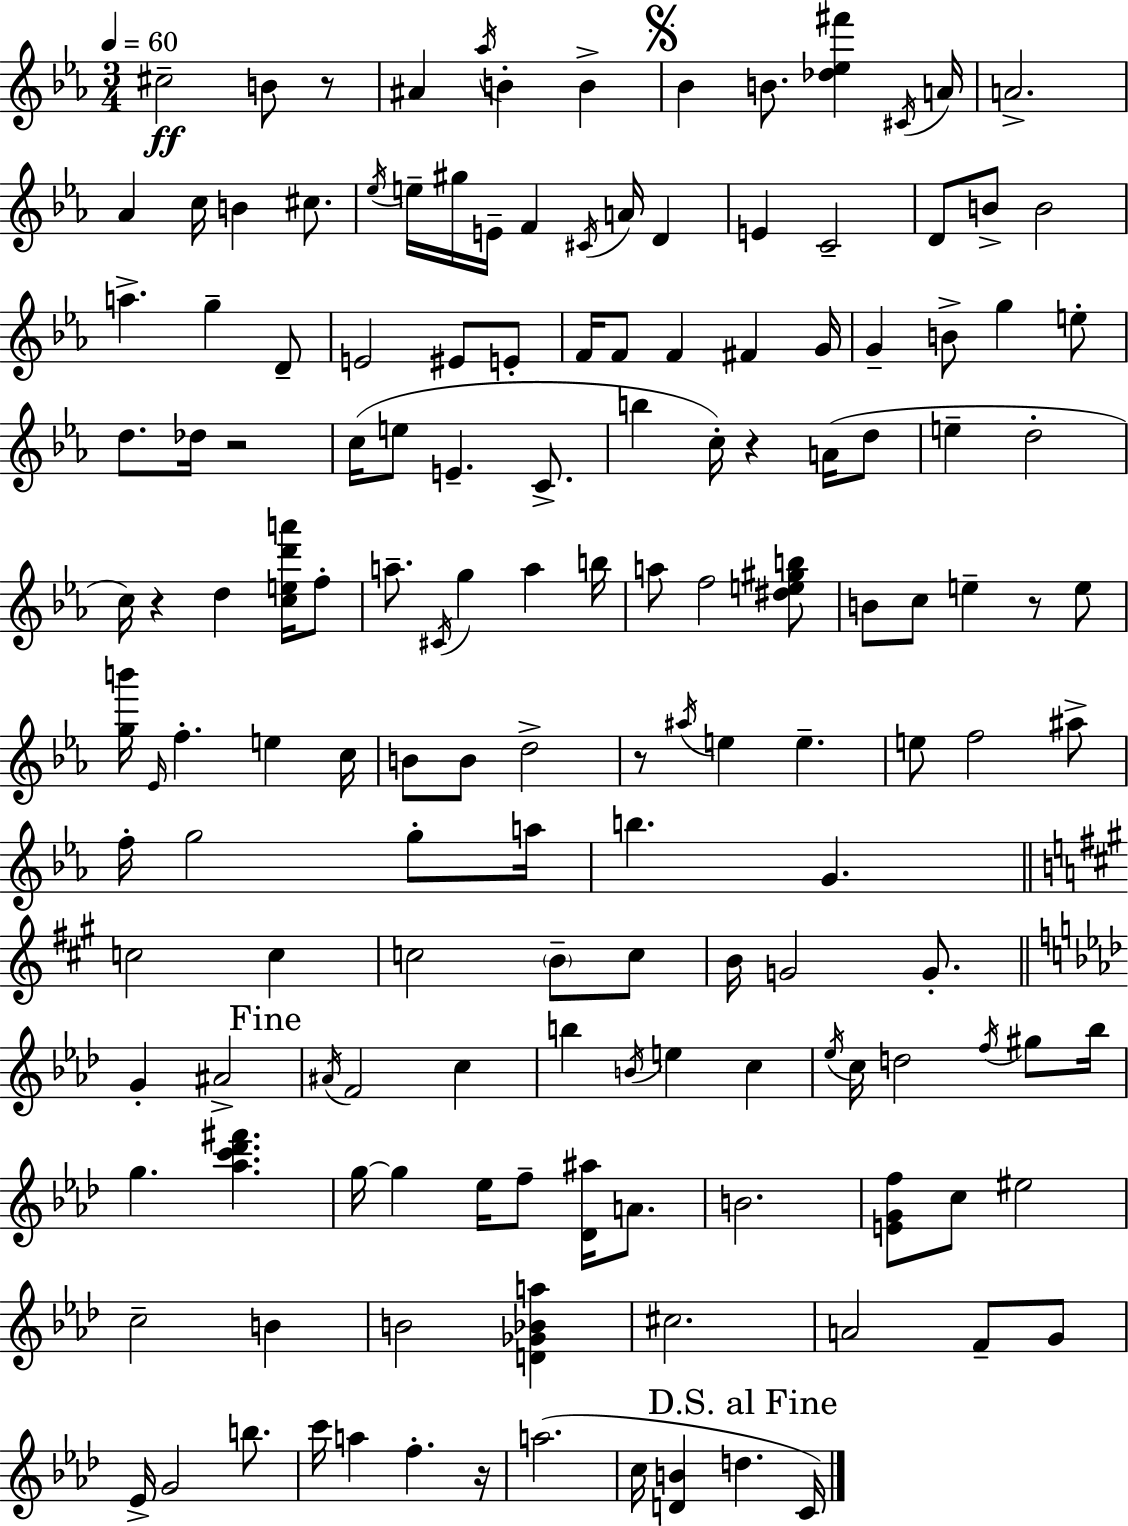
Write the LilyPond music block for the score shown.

{
  \clef treble
  \numericTimeSignature
  \time 3/4
  \key c \minor
  \tempo 4 = 60
  cis''2--\ff b'8 r8 | ais'4 \acciaccatura { aes''16 } b'4-. b'4-> | \mark \markup { \musicglyph "scripts.segno" } bes'4 b'8. <des'' ees'' fis'''>4 \acciaccatura { cis'16 } a'16 | a'2.-> | \break aes'4 c''16 b'4 cis''8. | \acciaccatura { ees''16 } e''16-- gis''16 e'16-- f'4 \acciaccatura { cis'16 } a'16 d'4 | e'4 c'2-- | d'8 b'8-> b'2 | \break a''4.-> g''4-- d'8-- | e'2 eis'8 e'8-. | f'16 f'8 f'4 fis'4 g'16 | g'4-- b'8-> g''4 e''8-. | \break d''8. des''16 r2 | c''16( e''8 e'4.-- c'8.-> | b''4 c''16-.) r4 a'16( d''8 | e''4-- d''2-. | \break c''16) r4 d''4 <c'' e'' d''' a'''>16 f''8-. | a''8.-- \acciaccatura { cis'16 } g''4 a''4 b''16 | a''8 f''2 <dis'' e'' gis'' b''>8 | b'8 c''8 e''4-- r8 e''8 | \break <g'' b'''>16 \grace { ees'16 } f''4.-. e''4 c''16 | b'8 b'8 d''2-> | r8 \acciaccatura { ais''16 } e''4 e''4.-- | e''8 f''2 ais''8-> | \break f''16-. g''2 g''8-. a''16 | b''4. g'4. | \bar "||" \break \key a \major c''2 c''4 | c''2 \parenthesize b'8-- c''8 | b'16 g'2 g'8.-. | \bar "||" \break \key f \minor g'4-. ais'2-> | \once \override Score.RehearsalMark.break-visibility = #begin-of-line-invisible \once \override Score.RehearsalMark.self-alignment-X = #RIGHT \mark "Fine" \acciaccatura { ais'16 } f'2 c''4 | b''4 \acciaccatura { b'16 } e''4 c''4 | \acciaccatura { ees''16 } c''16 d''2 \acciaccatura { f''16 } gis''8 bes''16 | \break g''4. <aes'' c''' des''' fis'''>4. | g''16~ g''4 ees''16 f''8-- <des' ais''>16 a'8. | b'2. | <e' g' f''>8 c''8 eis''2 | \break c''2-- b'4 | b'2 <d' ges' bes' a''>4 | cis''2. | a'2 f'8-- g'8 | \break ees'16-> g'2 b''8. | c'''16 a''4 f''4.-. r16 | a''2.( | c''16 <d' b'>4 d''4. c'16) | \break \once \override Score.RehearsalMark.break-visibility = #begin-of-line-invisible \once \override Score.RehearsalMark.self-alignment-X = #RIGHT \mark "D.S. al Fine" \bar "|."
}